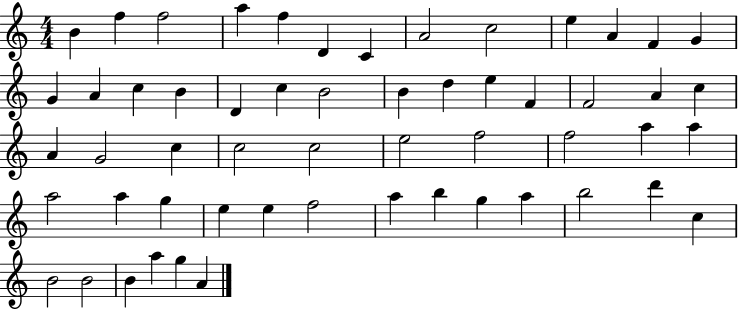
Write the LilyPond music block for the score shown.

{
  \clef treble
  \numericTimeSignature
  \time 4/4
  \key c \major
  b'4 f''4 f''2 | a''4 f''4 d'4 c'4 | a'2 c''2 | e''4 a'4 f'4 g'4 | \break g'4 a'4 c''4 b'4 | d'4 c''4 b'2 | b'4 d''4 e''4 f'4 | f'2 a'4 c''4 | \break a'4 g'2 c''4 | c''2 c''2 | e''2 f''2 | f''2 a''4 a''4 | \break a''2 a''4 g''4 | e''4 e''4 f''2 | a''4 b''4 g''4 a''4 | b''2 d'''4 c''4 | \break b'2 b'2 | b'4 a''4 g''4 a'4 | \bar "|."
}